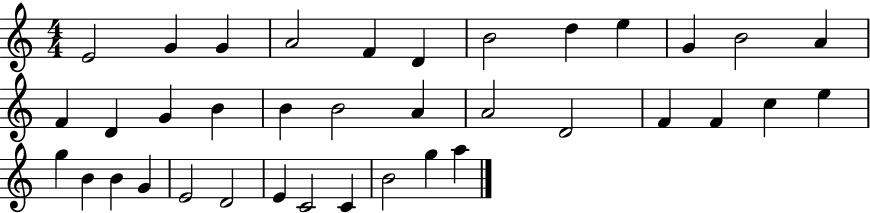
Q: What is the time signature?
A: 4/4